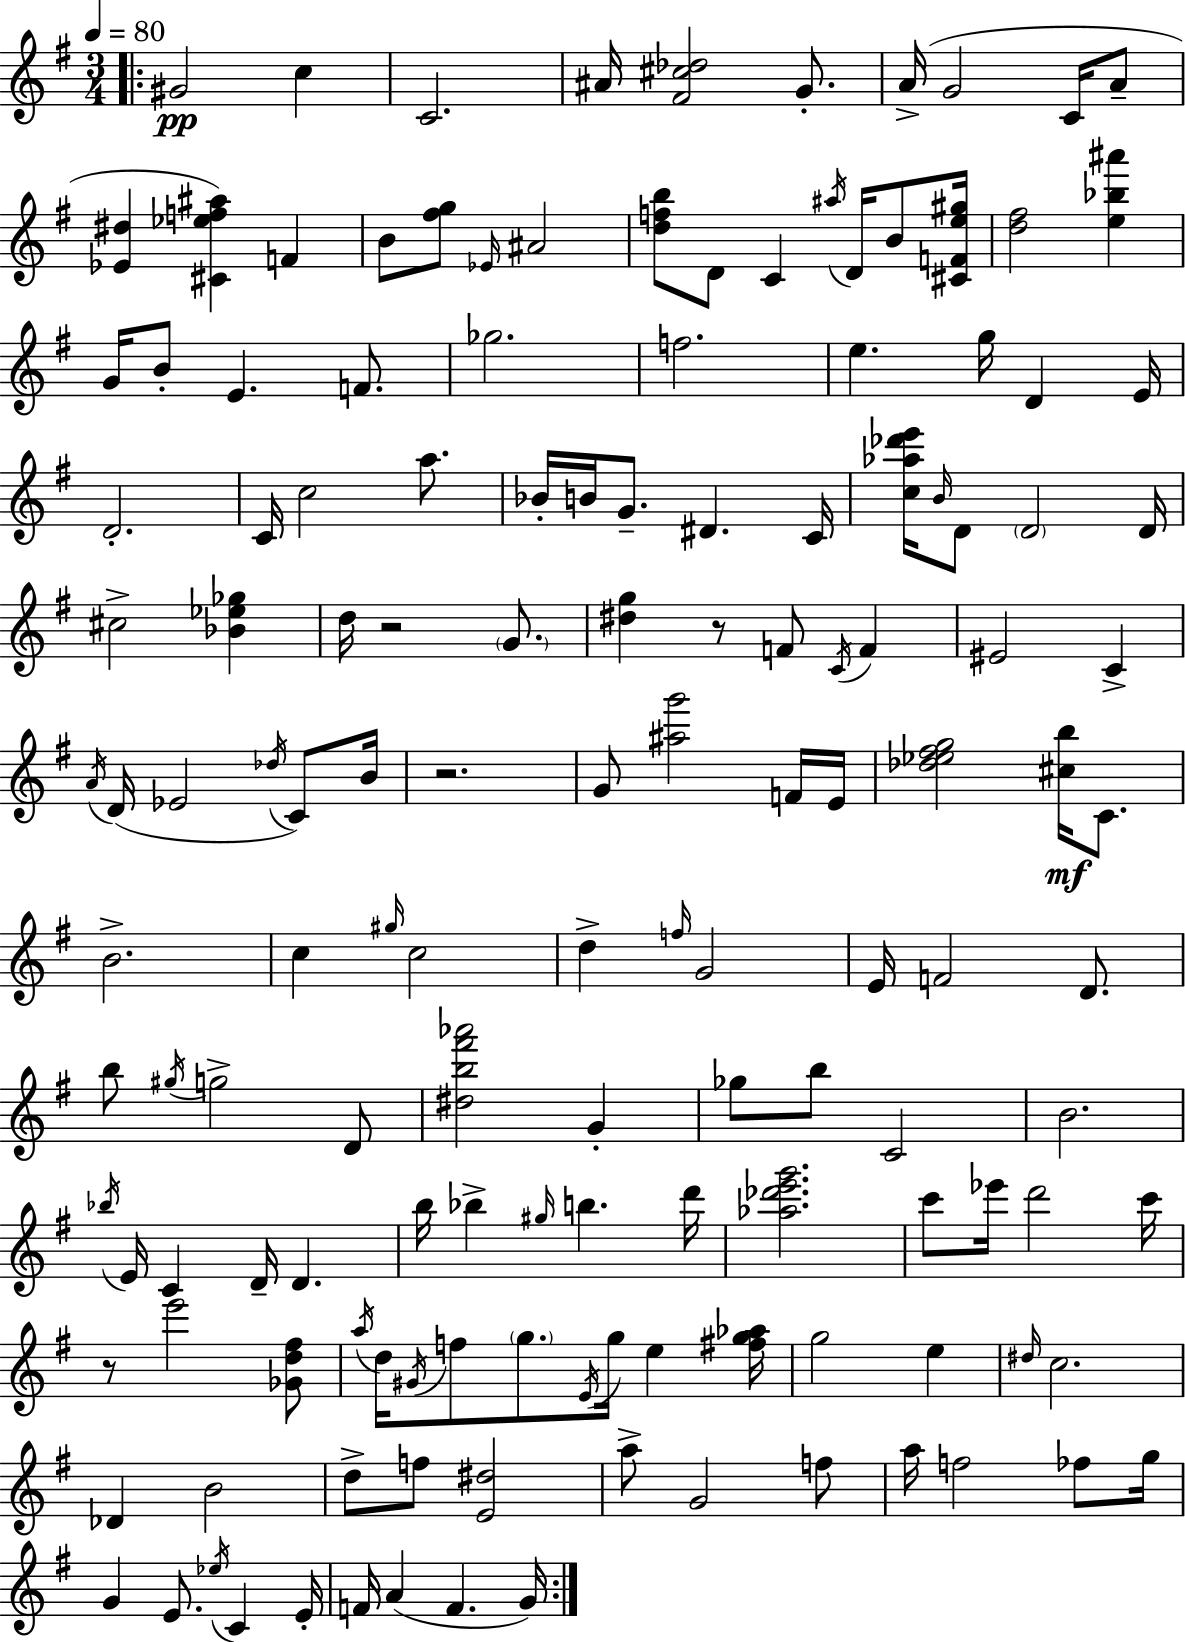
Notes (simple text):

G#4/h C5/q C4/h. A#4/s [F#4,C#5,Db5]/h G4/e. A4/s G4/h C4/s A4/e [Eb4,D#5]/q [C#4,Eb5,F5,A#5]/q F4/q B4/e [F#5,G5]/e {Eb4/s} A#4/h [D5,F5,B5]/e D4/e C4/q {A#5/s} D4/s B4/e [C#4,F4,E5,G#5]/s [D5,F#5]/h [E5,Bb5,A#6]/q G4/s B4/e E4/q. F4/e. Gb5/h. F5/h. E5/q. G5/s D4/q E4/s D4/h. C4/s C5/h A5/e. Bb4/s B4/s G4/e. D#4/q. C4/s [C5,Ab5,Db6,E6]/s {B4/s} D4/e D4/h D4/s C#5/h [Bb4,Eb5,Gb5]/q D5/s R/h G4/e. [D#5,G5]/q R/e F4/e {C4/s} F4/q E#4/h C4/q {A4/s} D4/s Eb4/h {Db5/s} C4/e B4/s R/h. G4/e [A#5,G6]/h F4/s E4/s [Db5,Eb5,F#5,G5]/h [C#5,B5]/s C4/e. B4/h. C5/q {G#5/s} C5/h D5/q {F5/s} G4/h E4/s F4/h D4/e. B5/e {G#5/s} G5/h D4/e [D#5,B5,F#6,Ab6]/h G4/q Gb5/e B5/e C4/h B4/h. {Bb5/s} E4/s C4/q D4/s D4/q. B5/s Bb5/q {G#5/s} B5/q. D6/s [Ab5,Db6,E6,G6]/h. C6/e Eb6/s D6/h C6/s R/e E6/h [Gb4,D5,F#5]/e {A5/s} D5/s {G#4/s} F5/e G5/e. {E4/s} G5/s E5/q [F#5,G5,Ab5]/s G5/h E5/q {D#5/s} C5/h. Db4/q B4/h D5/e F5/e [E4,D#5]/h A5/e G4/h F5/e A5/s F5/h Fb5/e G5/s G4/q E4/e. {Eb5/s} C4/q E4/s F4/s A4/q F4/q. G4/s